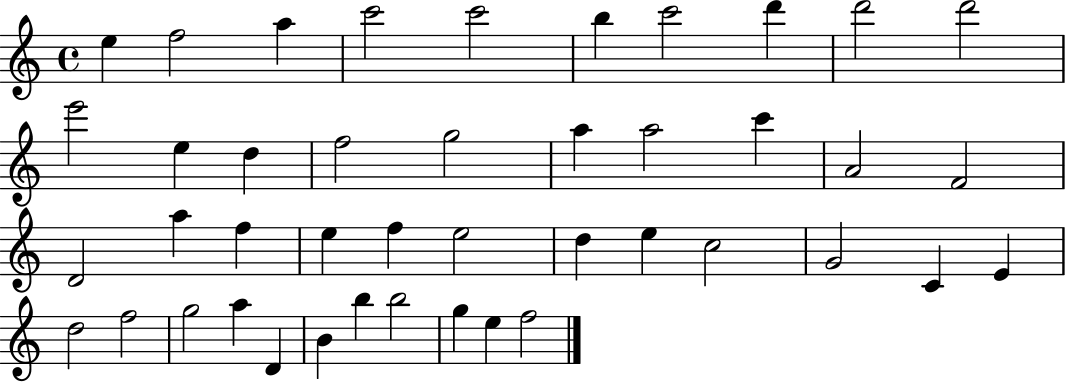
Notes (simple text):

E5/q F5/h A5/q C6/h C6/h B5/q C6/h D6/q D6/h D6/h E6/h E5/q D5/q F5/h G5/h A5/q A5/h C6/q A4/h F4/h D4/h A5/q F5/q E5/q F5/q E5/h D5/q E5/q C5/h G4/h C4/q E4/q D5/h F5/h G5/h A5/q D4/q B4/q B5/q B5/h G5/q E5/q F5/h